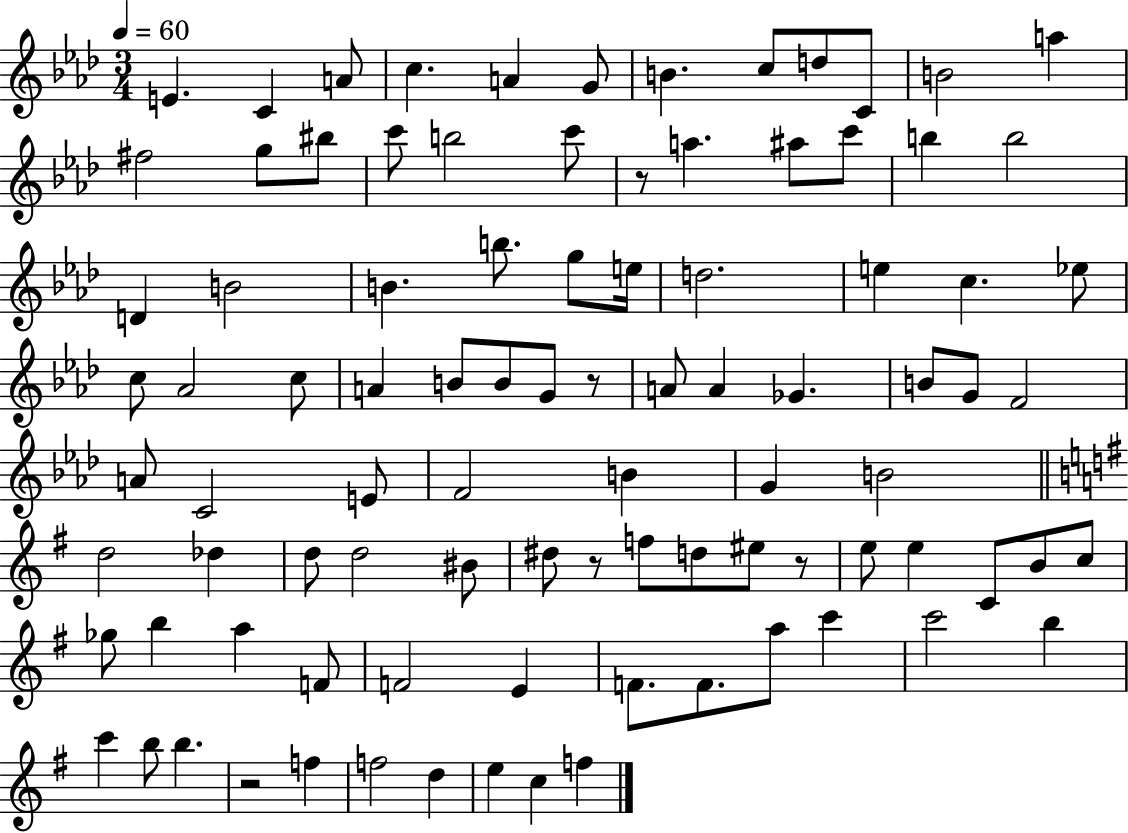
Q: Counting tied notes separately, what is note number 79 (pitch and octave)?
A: B5